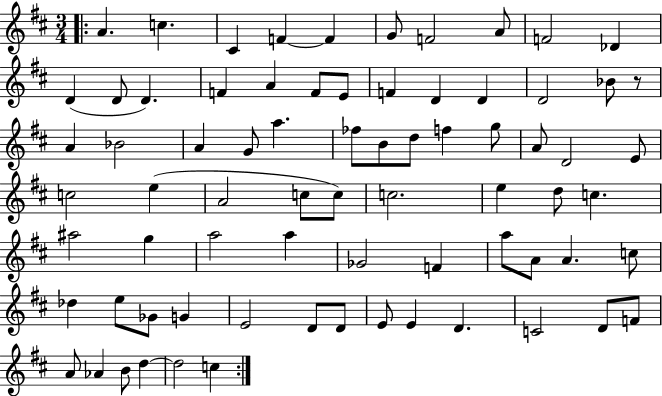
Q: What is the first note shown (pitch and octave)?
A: A4